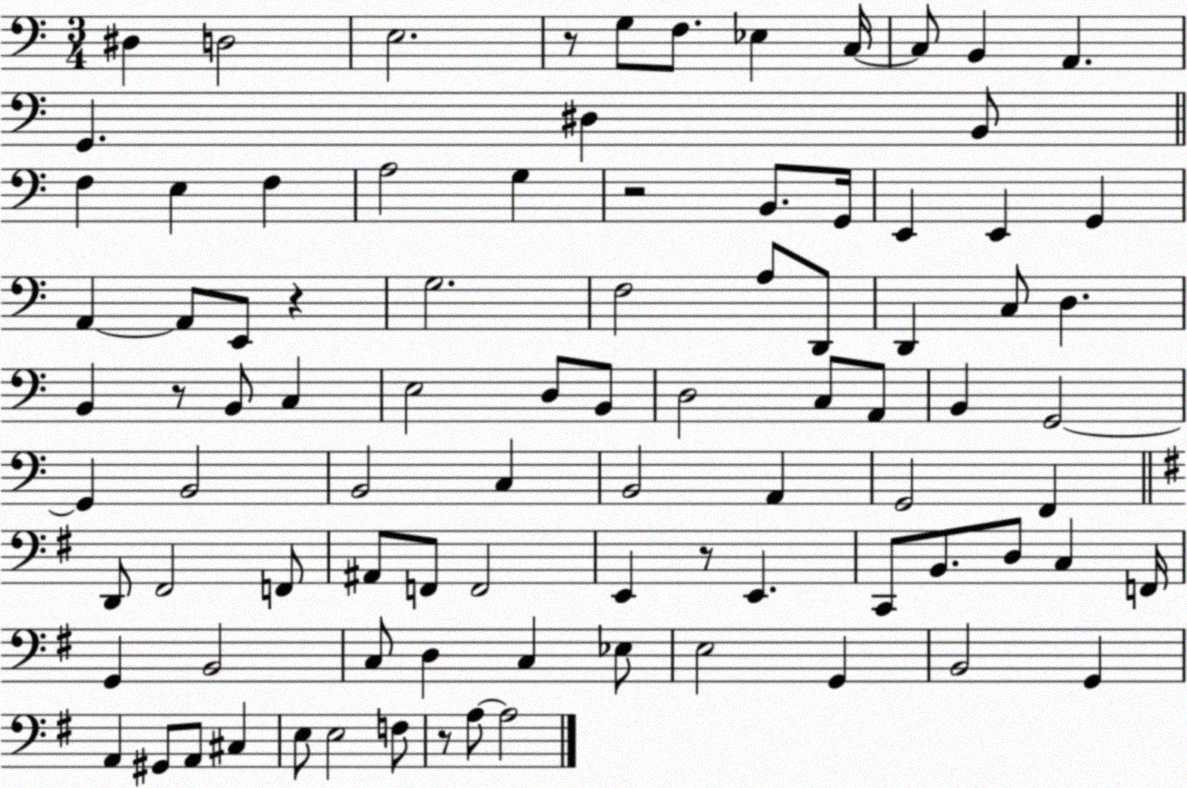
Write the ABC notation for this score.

X:1
T:
M:3/4
L:1/8
K:C clef=bass
^D,2 =D,4 | E,6 | z G, F,3/2 _E,2 C,/2- | C, B,,2 A,,3 |
G,,3 ^D,2 B,, ||
K:Am clef=bass
F,2 E,2 F,2 | A,4 G,2 | z4 B,,3/2 G,,/2 | E,,2 E,,2 G,,2 |
A,,2- A,, E,, z2 | G,6 | F,4 A, D,, | D,,2 C, D,3 |
B,,2 z B,, C,2 | E,4 D, B,, | D,4 C, A,, | B,,2 G,,4- |
G,,2 B,,4 | B,,4 C,2 | B,,4 A,,2 | G,,4 F,,2 ||
K:Em clef=bass
D,, F,,4 =F,, | ^A,, =F,, =F,,4 | E,,2 z E,,3 | C,, B,,3/2 D, C,2 =F,,/2 |
G,,2 B,,4 | C, D,2 C,2 _E, | E,4 G,,2 | B,,4 G,,2 |
A,,2 ^G,, A,, ^C,2 | E, E,4 =F, | z A,- A,4 |]